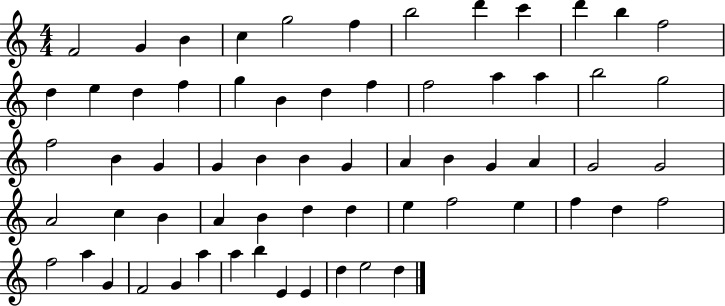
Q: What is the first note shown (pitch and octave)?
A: F4